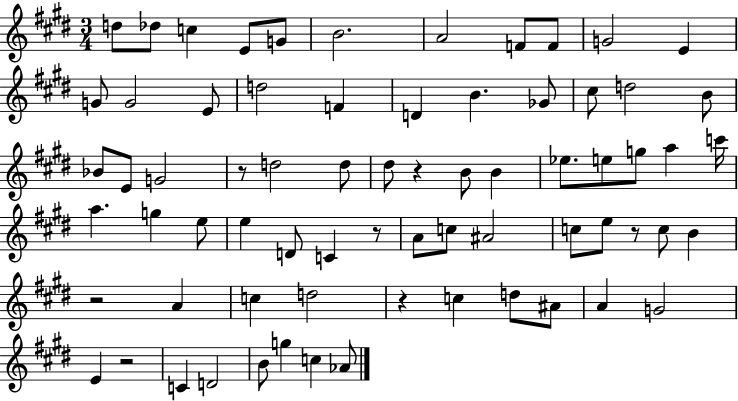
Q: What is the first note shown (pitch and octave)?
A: D5